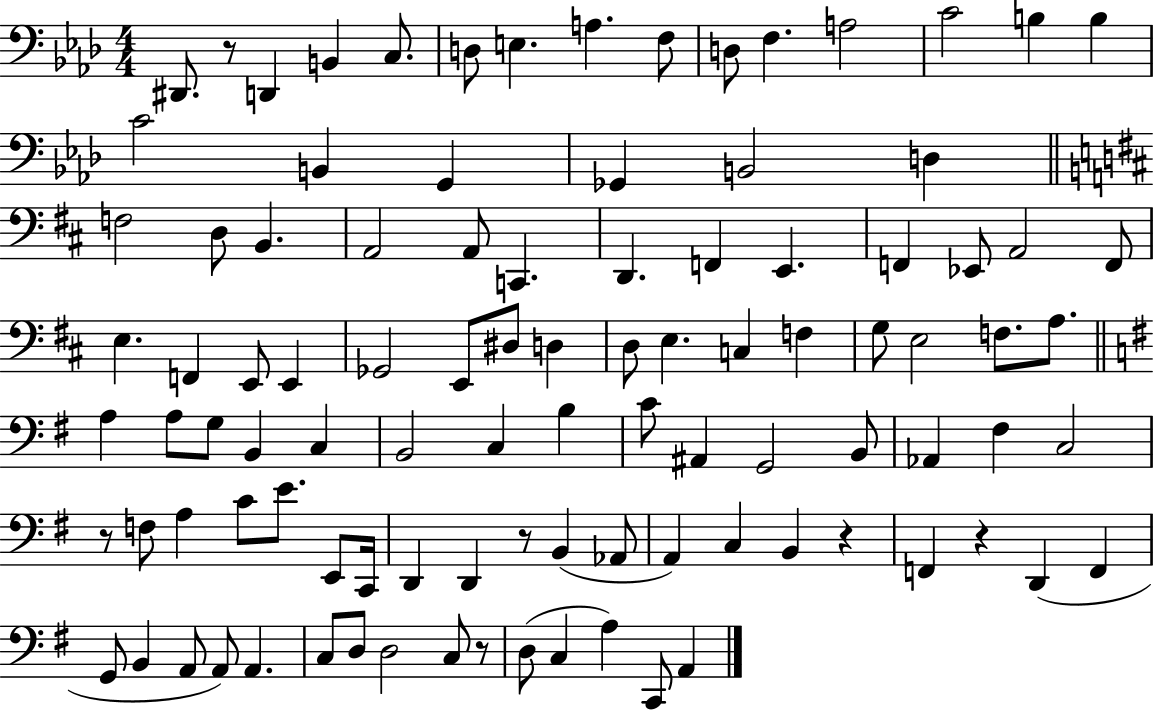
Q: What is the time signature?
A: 4/4